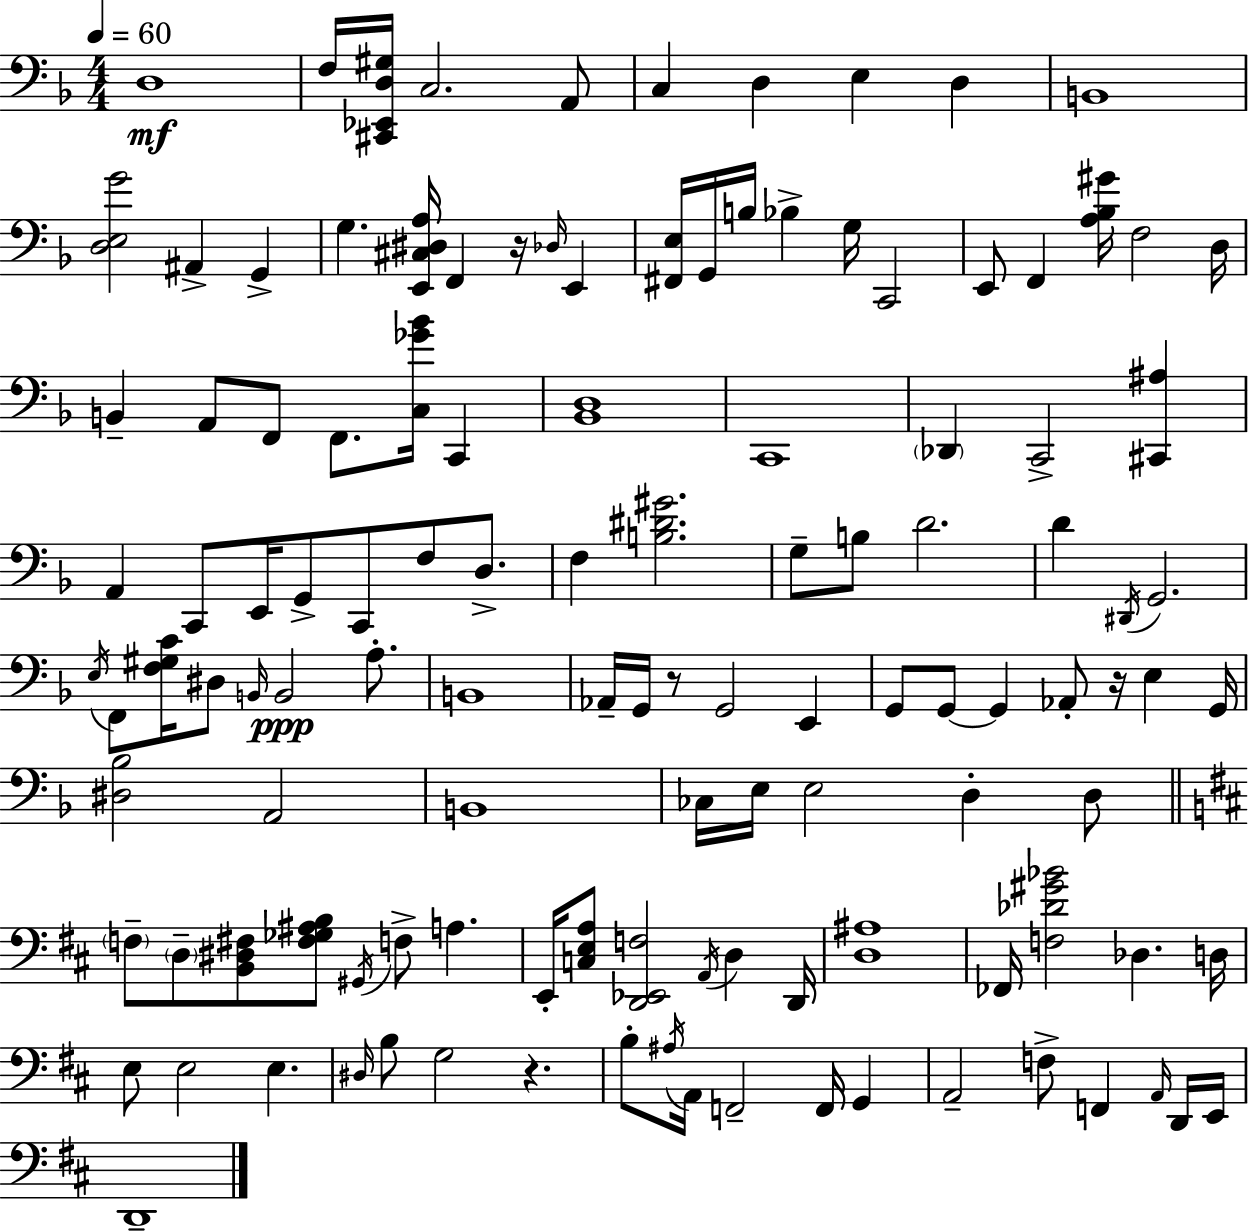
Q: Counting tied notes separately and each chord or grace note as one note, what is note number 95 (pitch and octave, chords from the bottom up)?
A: [D3,A#3]